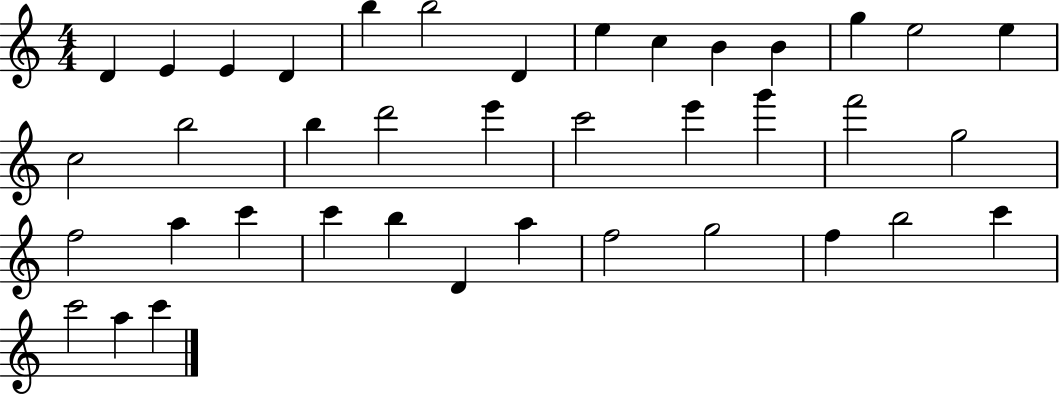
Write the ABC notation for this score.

X:1
T:
M:4/4
L:1/8
K:C
D2 E2 E2 D2 | b2 b4 D2 | e2 c2 B2 B2 | g2 e4 e2 |
c4 b4 | b2 d'4 e'2 | c'4 e'2 g'2 | f'4 g4 |
f4 a2 c'2 | c'2 b2 D2 a2 | f4 g4 | f2 b4 c'2 |
c'4 a2 c'2 |]